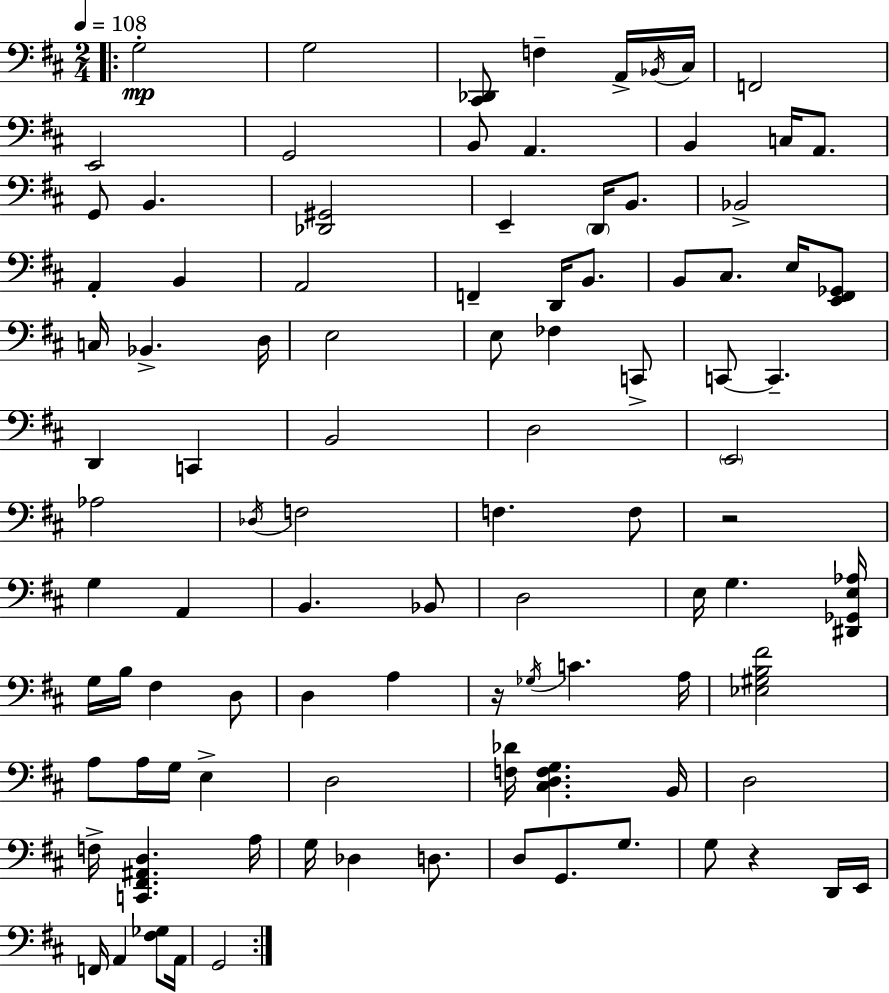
G3/h G3/h [C#2,Db2]/e F3/q A2/s {Bb2/s} C#3/s F2/h E2/h G2/h B2/e A2/q. B2/q C3/s A2/e. G2/e B2/q. [Db2,G#2]/h E2/q D2/s B2/e. Bb2/h A2/q B2/q A2/h F2/q D2/s B2/e. B2/e C#3/e. E3/s [E2,F#2,Gb2]/e C3/s Bb2/q. D3/s E3/h E3/e Fb3/q C2/e C2/e C2/q. D2/q C2/q B2/h D3/h E2/h Ab3/h {Db3/s} F3/h F3/q. F3/e R/h G3/q A2/q B2/q. Bb2/e D3/h E3/s G3/q. [D#2,Gb2,E3,Ab3]/s G3/s B3/s F#3/q D3/e D3/q A3/q R/s {Gb3/s} C4/q. A3/s [Eb3,G#3,B3,F#4]/h A3/e A3/s G3/s E3/q D3/h [F3,Db4]/s [C#3,D3,F3,G3]/q. B2/s D3/h F3/s [C2,F#2,A#2,D3]/q. A3/s G3/s Db3/q D3/e. D3/e G2/e. G3/e. G3/e R/q D2/s E2/s F2/s A2/q [F#3,Gb3]/e A2/s G2/h